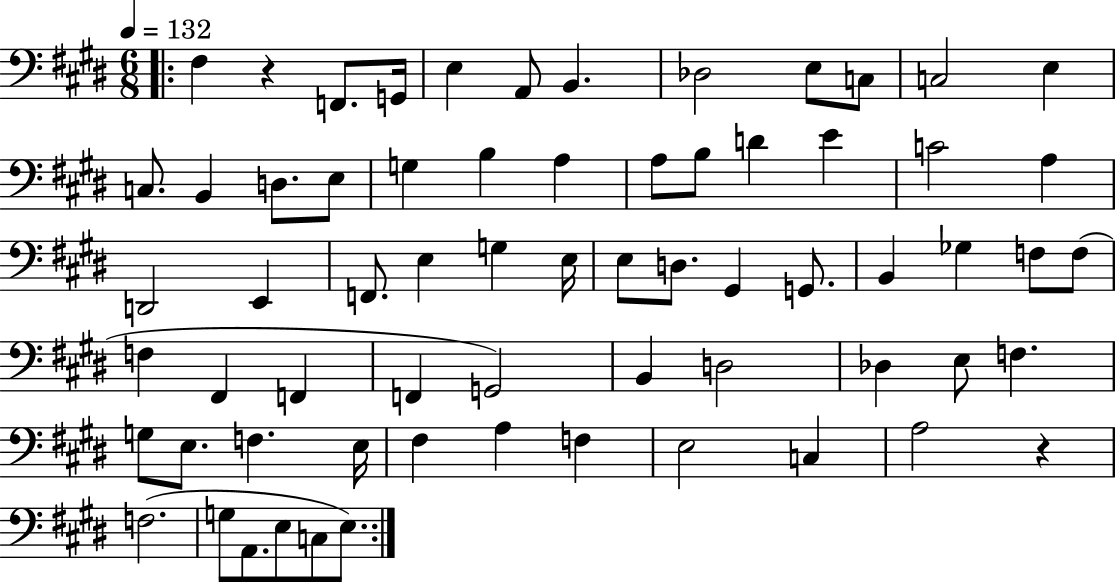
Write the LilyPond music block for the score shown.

{
  \clef bass
  \numericTimeSignature
  \time 6/8
  \key e \major
  \tempo 4 = 132
  \repeat volta 2 { \bar ".|:" fis4 r4 f,8. g,16 | e4 a,8 b,4. | des2 e8 c8 | c2 e4 | \break c8. b,4 d8. e8 | g4 b4 a4 | a8 b8 d'4 e'4 | c'2 a4 | \break d,2 e,4 | f,8. e4 g4 e16 | e8 d8. gis,4 g,8. | b,4 ges4 f8 f8( | \break f4 fis,4 f,4 | f,4 g,2) | b,4 d2 | des4 e8 f4. | \break g8 e8. f4. e16 | fis4 a4 f4 | e2 c4 | a2 r4 | \break f2.( | g8 a,8. e8 c8 e8.) | }
}